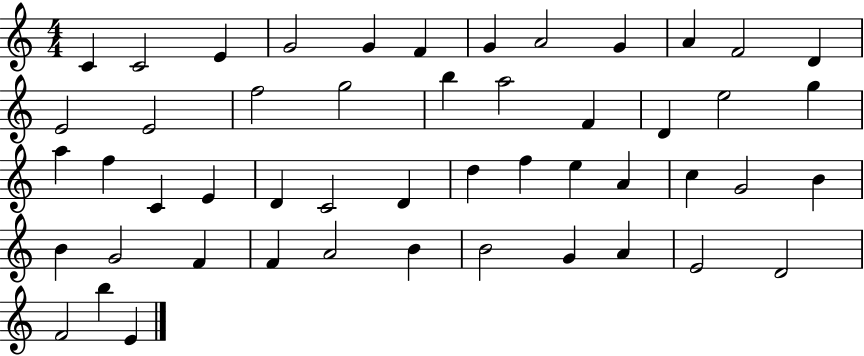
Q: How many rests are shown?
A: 0